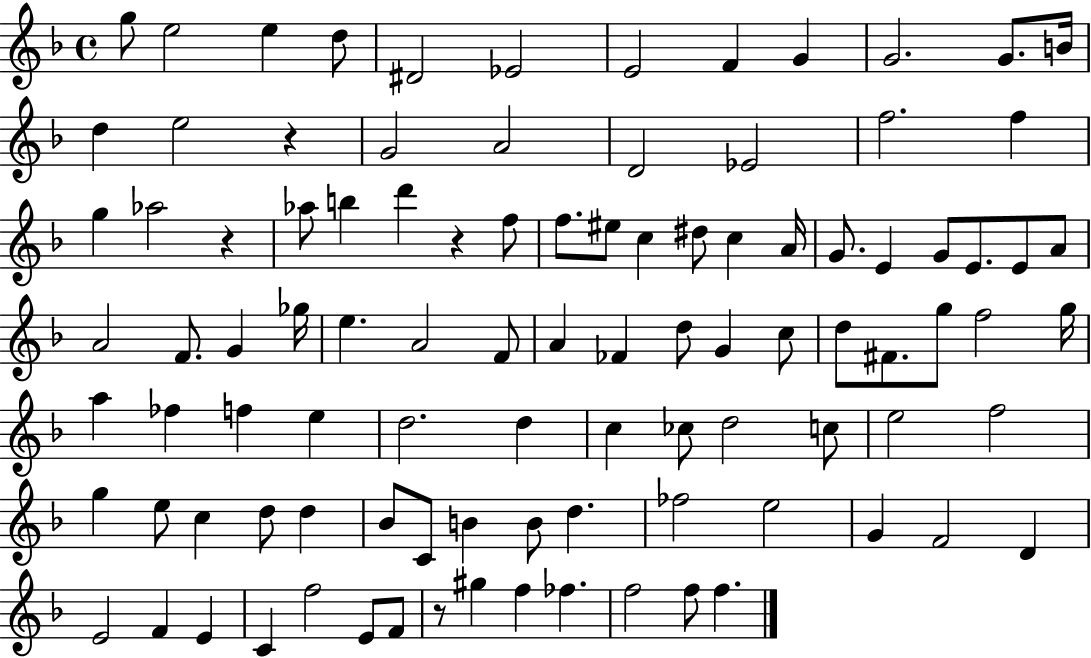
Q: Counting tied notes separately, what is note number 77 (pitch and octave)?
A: D5